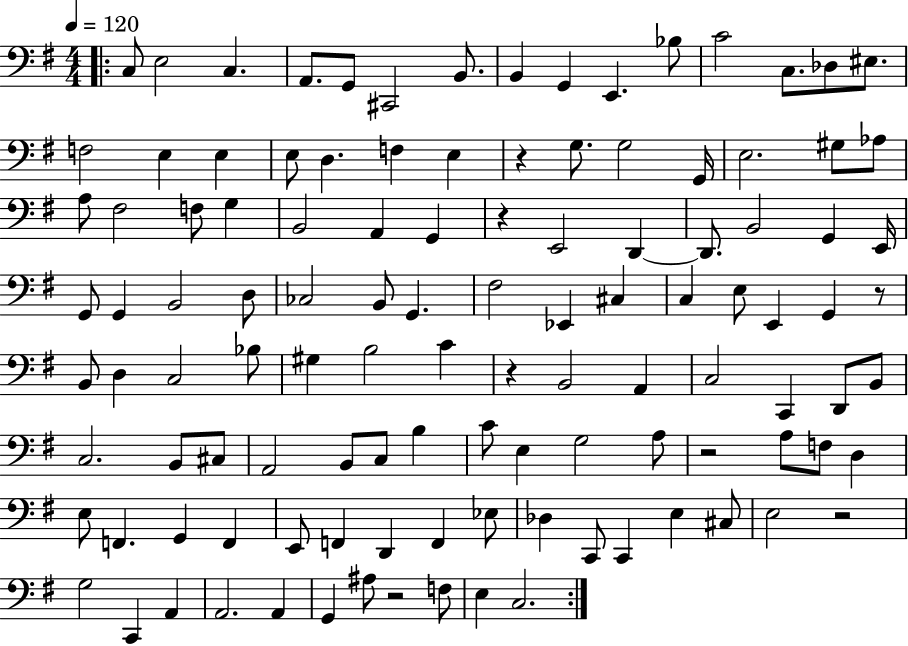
{
  \clef bass
  \numericTimeSignature
  \time 4/4
  \key g \major
  \tempo 4 = 120
  \repeat volta 2 { \bar ".|:" c8 e2 c4. | a,8. g,8 cis,2 b,8. | b,4 g,4 e,4. bes8 | c'2 c8. des8 eis8. | \break f2 e4 e4 | e8 d4. f4 e4 | r4 g8. g2 g,16 | e2. gis8 aes8 | \break a8 fis2 f8 g4 | b,2 a,4 g,4 | r4 e,2 d,4~ | d,8. b,2 g,4 e,16 | \break g,8 g,4 b,2 d8 | ces2 b,8 g,4. | fis2 ees,4 cis4 | c4 e8 e,4 g,4 r8 | \break b,8 d4 c2 bes8 | gis4 b2 c'4 | r4 b,2 a,4 | c2 c,4 d,8 b,8 | \break c2. b,8 cis8 | a,2 b,8 c8 b4 | c'8 e4 g2 a8 | r2 a8 f8 d4 | \break e8 f,4. g,4 f,4 | e,8 f,4 d,4 f,4 ees8 | des4 c,8 c,4 e4 cis8 | e2 r2 | \break g2 c,4 a,4 | a,2. a,4 | g,4 ais8 r2 f8 | e4 c2. | \break }
}